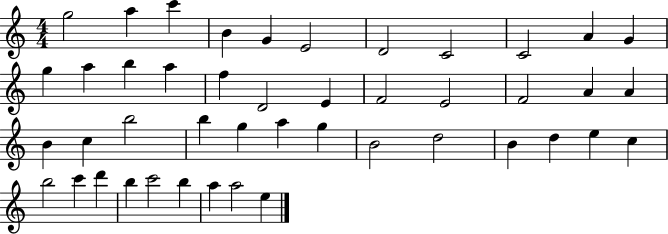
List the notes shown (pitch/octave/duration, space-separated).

G5/h A5/q C6/q B4/q G4/q E4/h D4/h C4/h C4/h A4/q G4/q G5/q A5/q B5/q A5/q F5/q D4/h E4/q F4/h E4/h F4/h A4/q A4/q B4/q C5/q B5/h B5/q G5/q A5/q G5/q B4/h D5/h B4/q D5/q E5/q C5/q B5/h C6/q D6/q B5/q C6/h B5/q A5/q A5/h E5/q